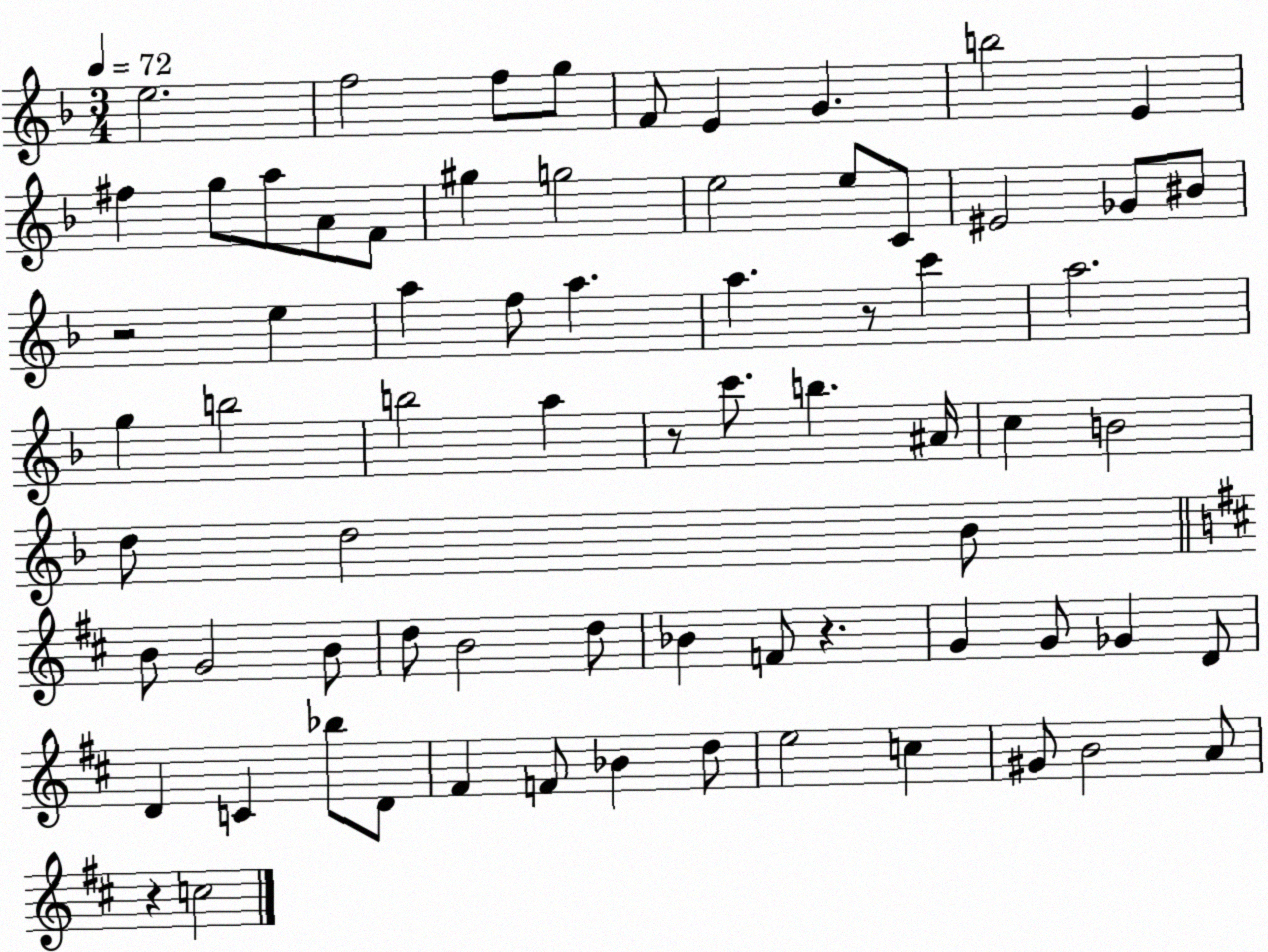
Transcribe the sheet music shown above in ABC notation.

X:1
T:
M:3/4
L:1/8
Q:1/4=72
K:F
e6 | f4 f g | F E2 G3 | =b4 E2 |
^f2 g a A =F | ^g2 =g4 | e4 e C | ^E4 _G ^B |
z4 e2 | a2 f a3 | a3 z c'2 | a6 |
g2 =b4 | =b4 a2 | z c'3/2 =b3 ^A/2 | c2 =B4 |
d d4 B ||
K:Bm
B G4 B | d B4 d | _B2 =F z3 | G2 G _G2 D |
D2 =C2 _b D | F2 =F _B2 d | e4 =c2 | ^G B4 A |
z2 =c4 |]